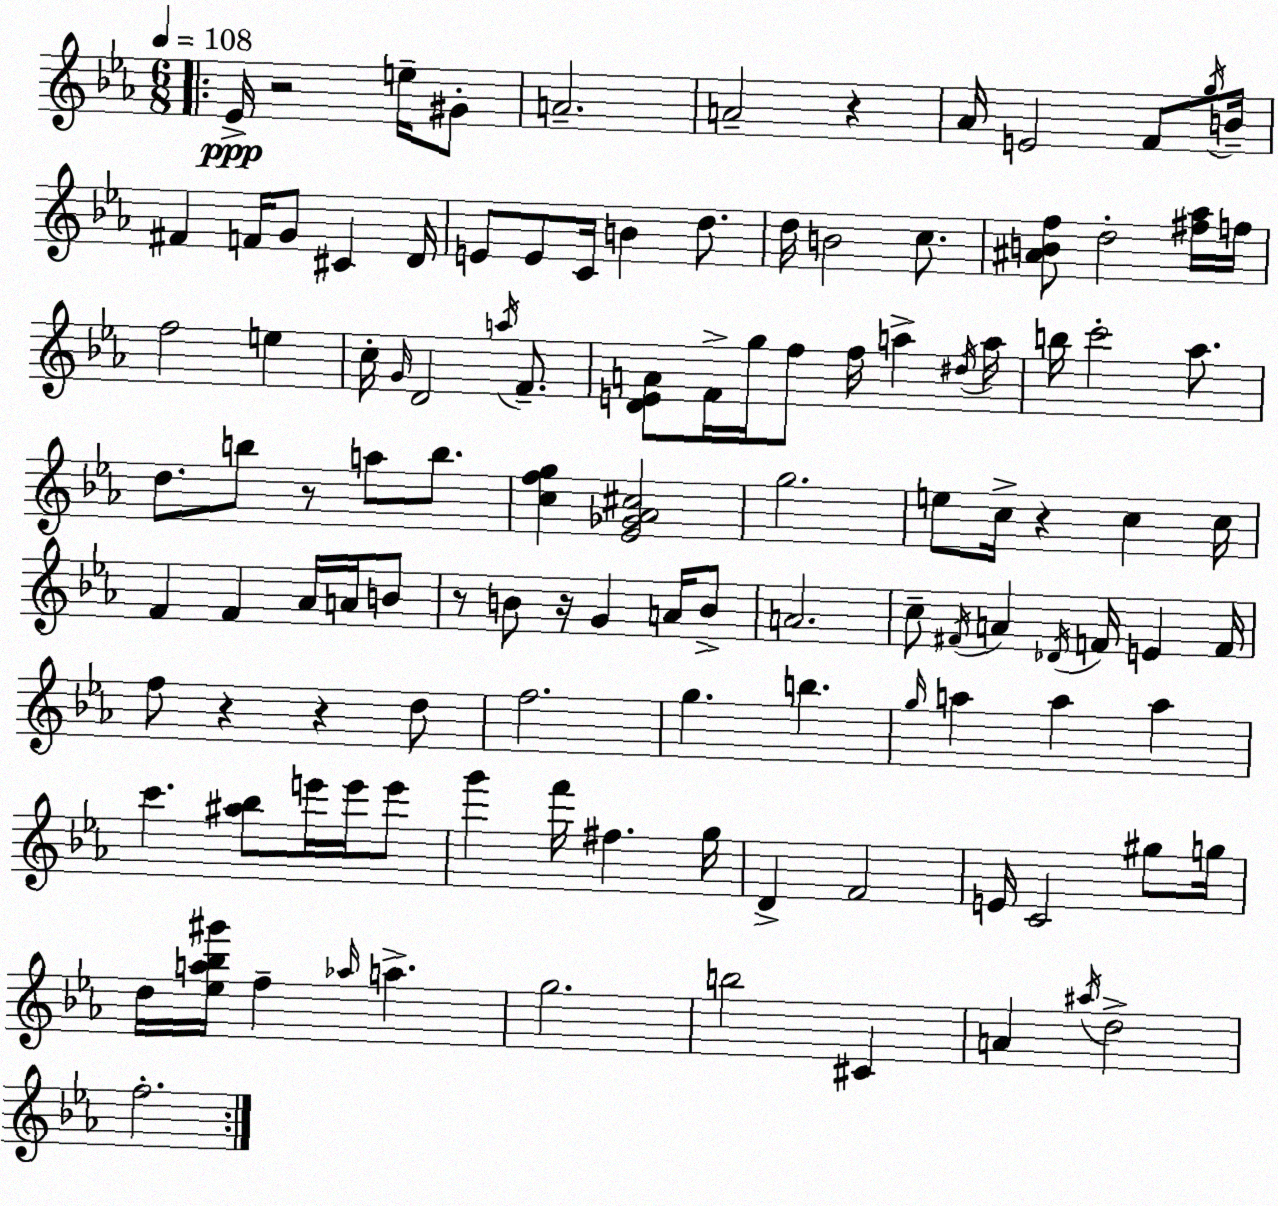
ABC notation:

X:1
T:
M:6/8
L:1/8
Q:1/4=108
K:Cm
|: !ppp!!accent!E/2 z4 !tenuto!=e/2 .^G | !tenuto!=A6 | !tenuto!=A4 z2 | A/2 =E4 F {/g/2} !tenuto!=B/2 |
^F2 =F/2 G ^C2 D/2 | =E =E C/2 =B2 d3/2 | d/2 =B4 c3/2 | [^A=Bf] .d4 [^f_a]/2 =f/2 |
f4 =e2 | .c/2 {G/2} D4 {/=a/2} !tenuto!F3/2 | [D=E=A] !accent!F/2 g/2 f f/2 !accent!=a2 {/^d/2} =a/2 | =b/2 .c'4 a3/2 |
d3/2 =b z =a =b3/2 | [cfg]2 [E_GA^c]4 | g6 | =e !accent!c/2 z2 c2 c/2 |
F2 F2 A/2 =A/2 =B | z =B z/2 G2 =A/2 !accent!=B | =A6 | !tenuto!c {/^F/2} =A2 {/_D/2} =F/2 =E2 =F/2 |
f z2 z2 d | f6 | g3 =b3 | {g/2} =a2 =a2 =a2 |
c'3 [^ab] =e'/2 =e'/2 =e' | g'2 f'/2 ^f3 g/2 | !accent!D2 F4 | =E/2 C4 ^g =g/2 |
d/2 [e=ab^g']/2 !tenuto!f2 {_a/2} !accent!=a3 | g6 | =b4 ^C2 | =A2 {/^a/2} !accent!d4 |
.f6 :|